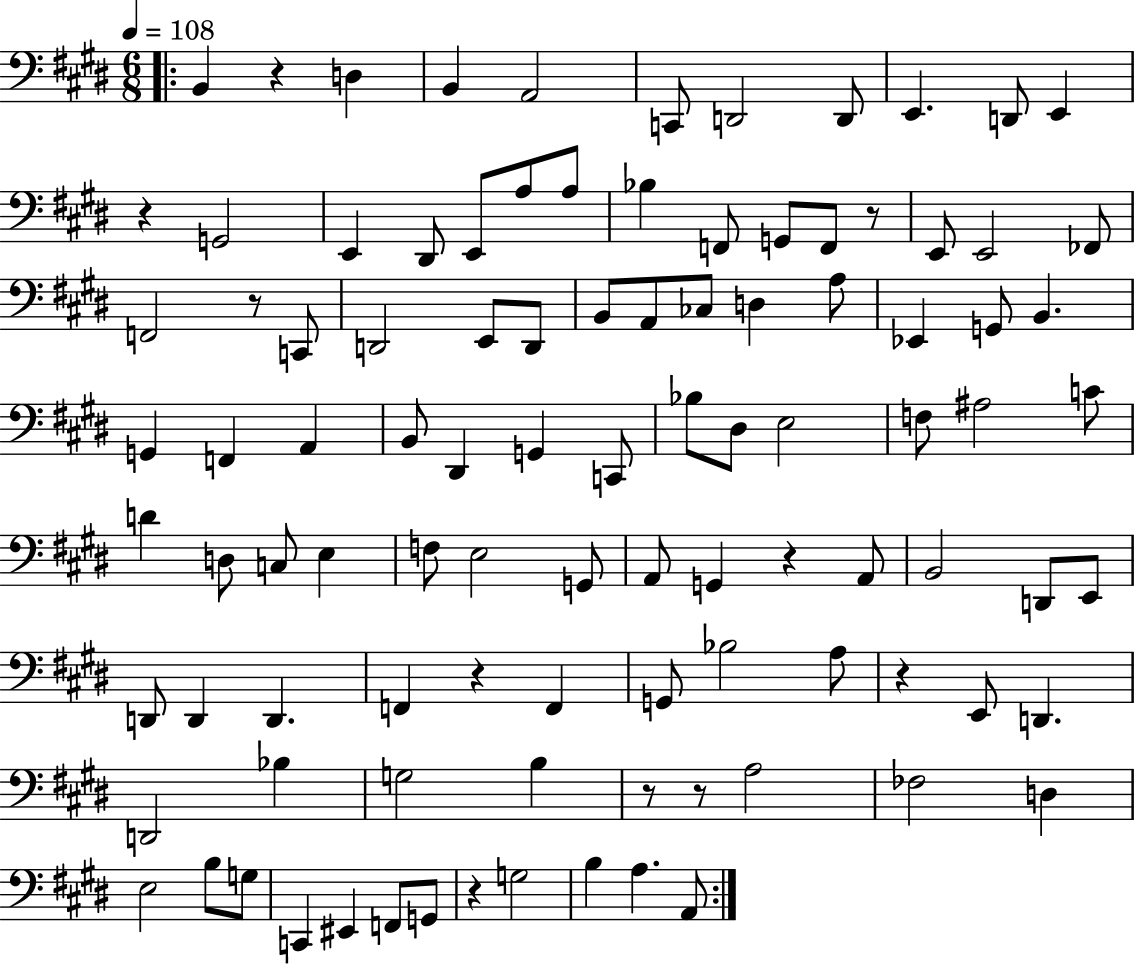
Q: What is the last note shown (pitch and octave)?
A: A2